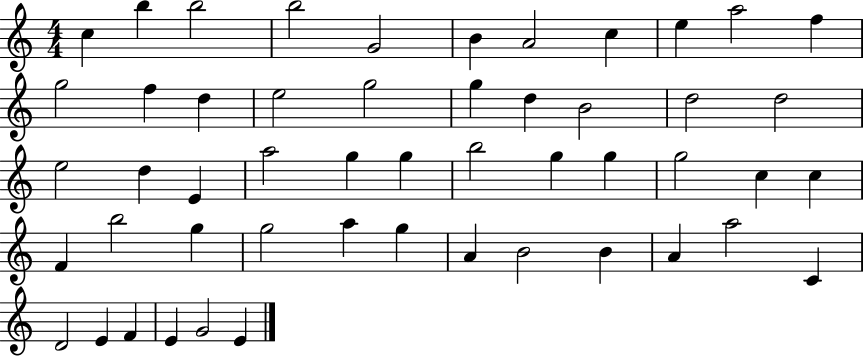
{
  \clef treble
  \numericTimeSignature
  \time 4/4
  \key c \major
  c''4 b''4 b''2 | b''2 g'2 | b'4 a'2 c''4 | e''4 a''2 f''4 | \break g''2 f''4 d''4 | e''2 g''2 | g''4 d''4 b'2 | d''2 d''2 | \break e''2 d''4 e'4 | a''2 g''4 g''4 | b''2 g''4 g''4 | g''2 c''4 c''4 | \break f'4 b''2 g''4 | g''2 a''4 g''4 | a'4 b'2 b'4 | a'4 a''2 c'4 | \break d'2 e'4 f'4 | e'4 g'2 e'4 | \bar "|."
}